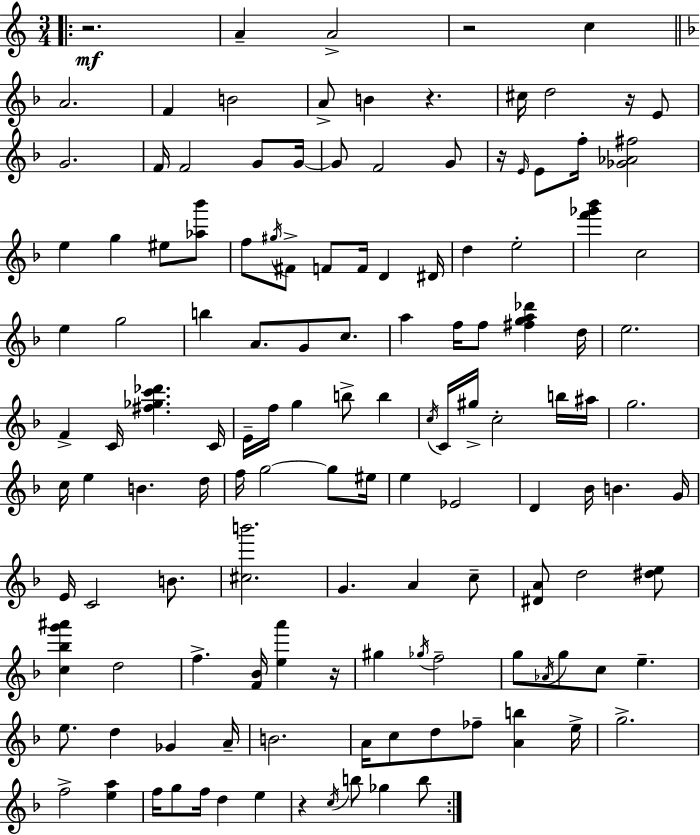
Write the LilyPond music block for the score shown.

{
  \clef treble
  \numericTimeSignature
  \time 3/4
  \key c \major
  \repeat volta 2 { \bar ".|:" r2.\mf | a'4-- a'2-> | r2 c''4 | \bar "||" \break \key f \major a'2. | f'4 b'2 | a'8-> b'4 r4. | cis''16 d''2 r16 e'8 | \break g'2. | f'16 f'2 g'8 g'16~ | g'8 f'2 g'8 | r16 \grace { e'16 } e'8 f''16-. <ges' aes' fis''>2 | \break e''4 g''4 eis''8 <aes'' bes'''>8 | f''8 \acciaccatura { gis''16 } fis'8-> f'8 f'16 d'4 dis'16 | d''4 e''2-. | <f''' ges''' bes'''>4 c''2 | \break e''4 g''2 | b''4 a'8. g'8 c''8. | a''4 f''16 f''8 <fis'' g'' a'' des'''>4 d''16 | e''2. | \break f'4-> c'16 <fis'' ges'' c''' des'''>4. c'16 | e'16-- f''16 g''4 b''8-> b''4 | \acciaccatura { c''16 } c'16 gis''16-> c''2-. b''16 ais''16 | g''2. | \break c''16 e''4 b'4. d''16 | f''16 g''2~ g''8 eis''16 | e''4 ees'2 | d'4 bes'16 b'4. g'16 | \break e'16 c'2 b'8. | <cis'' b'''>2. | g'4. a'4 c''8-- | <dis' a'>8 d''2 <dis'' e''>8 | \break <c'' bes'' g''' ais'''>4 d''2 | f''4.-> <f' bes'>16 <e'' a'''>4 r16 | gis''4 \acciaccatura { ges''16 } f''2-- | g''8 \acciaccatura { aes'16 } g''8 c''8 e''4.-- | \break e''8. d''4 ges'4 a'16-- | b'2. | a'16 c''8 d''8 fes''8-- <a' b''>4 e''16-> | g''2.-> | \break f''2-> <e'' a''>4 | f''16 g''8 f''16 d''4 e''4 | r4 \acciaccatura { c''16 } b''8 ges''4 b''8 | }
}